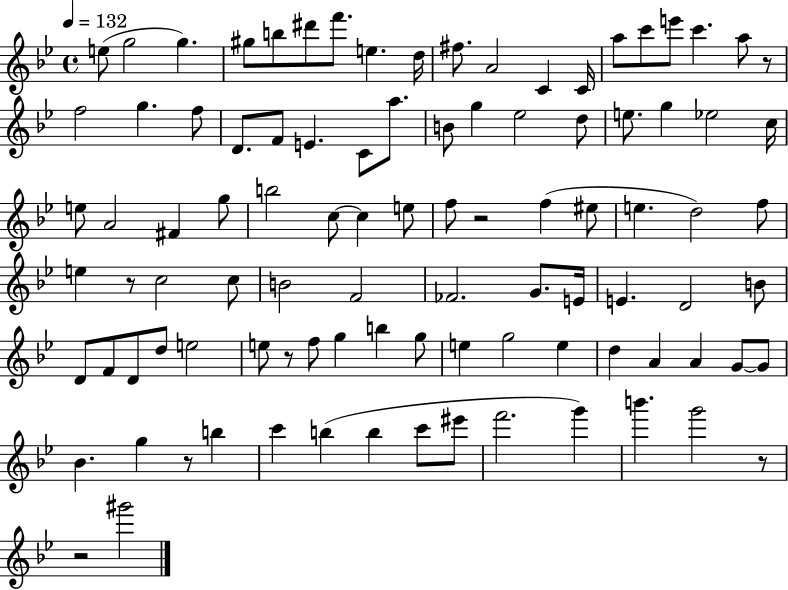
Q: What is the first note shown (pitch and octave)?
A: E5